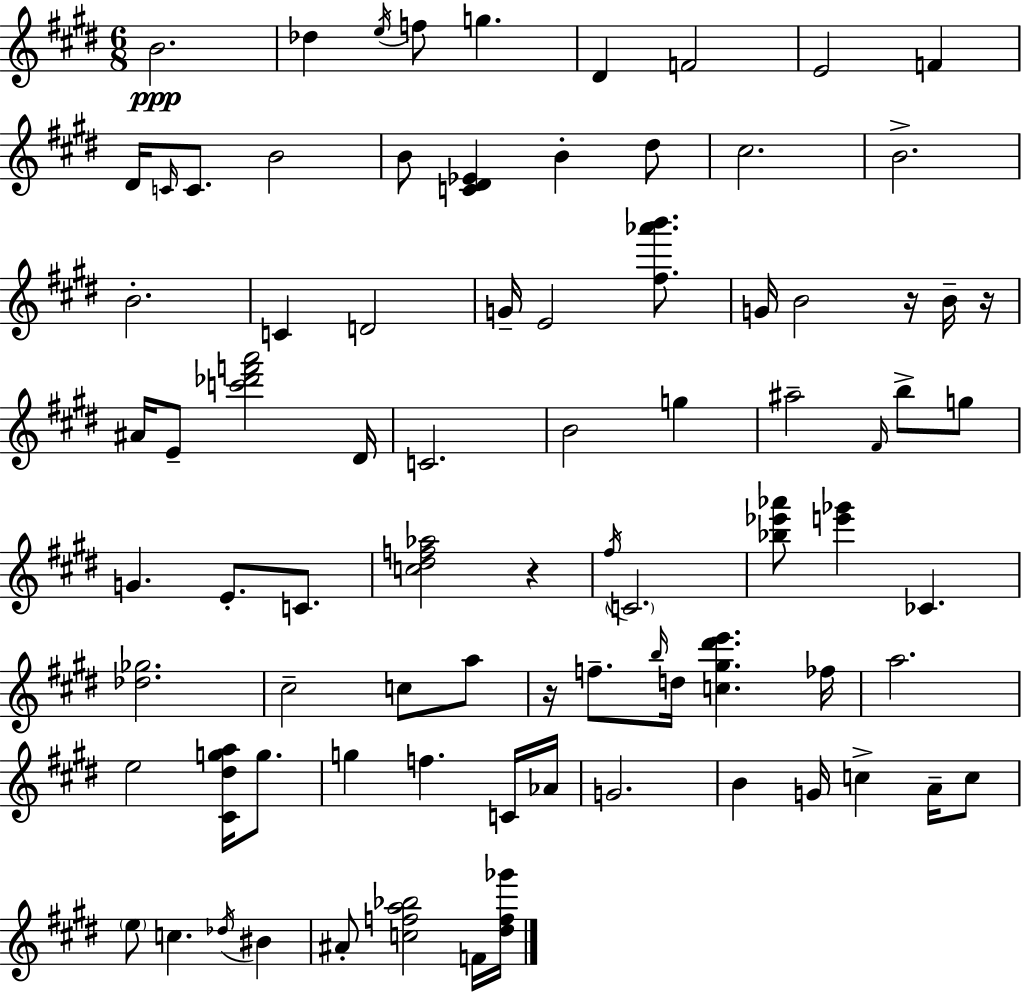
{
  \clef treble
  \numericTimeSignature
  \time 6/8
  \key e \major
  b'2.\ppp | des''4 \acciaccatura { e''16 } f''8 g''4. | dis'4 f'2 | e'2 f'4 | \break dis'16 \grace { c'16 } c'8. b'2 | b'8 <c' dis' ees'>4 b'4-. dis''8 | cis''2. | b'2.-> | \break b'2.-. | c'4 d'2 | g'16-- e'2 <fis'' aes''' b'''>8. | g'16 b'2 r16 b'16-- r16 | \break ais'16 e'8-- <c''' des''' f''' a'''>2 dis'16 | c'2. | b'2 g''4 | ais''2-- \grace { fis'16 } b''8-> g''8 | \break g'4. e'8.-. c'8. | <c'' dis'' f'' aes''>2 r4 | \acciaccatura { fis''16 } \parenthesize c'2. | <bes'' ees''' aes'''>8 <e''' ges'''>4 ces'4. | \break <des'' ges''>2. | cis''2-- c''8 a''8 | r16 f''8.-- \grace { b''16 } d''16 <c'' gis'' dis''' e'''>4. fes''16 | a''2. | \break e''2 <cis' dis'' g'' a''>16 g''8. | g''4 f''4. c'16 aes'16 | g'2. | b'4 g'16 c''4-> a'16-- c''8 | \break \parenthesize e''8 c''4. \acciaccatura { des''16 } bis'4 | ais'8-. <c'' f'' a'' bes''>2 f'16 <dis'' f'' ges'''>16 | \bar "|."
}